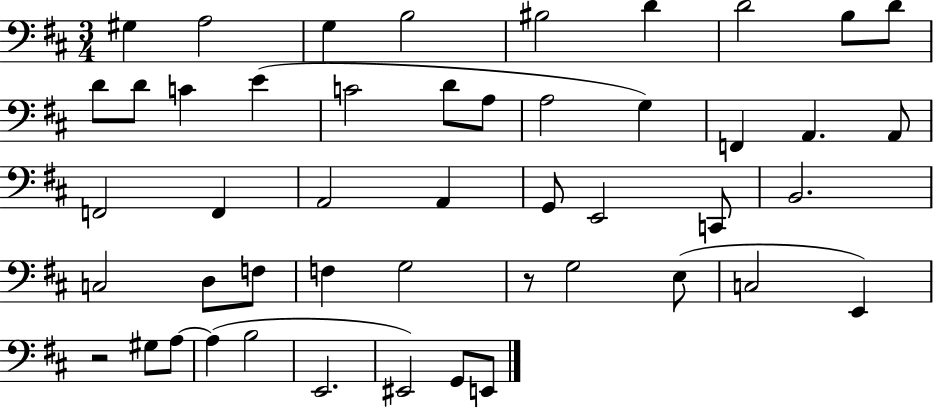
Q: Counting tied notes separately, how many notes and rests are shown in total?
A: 48